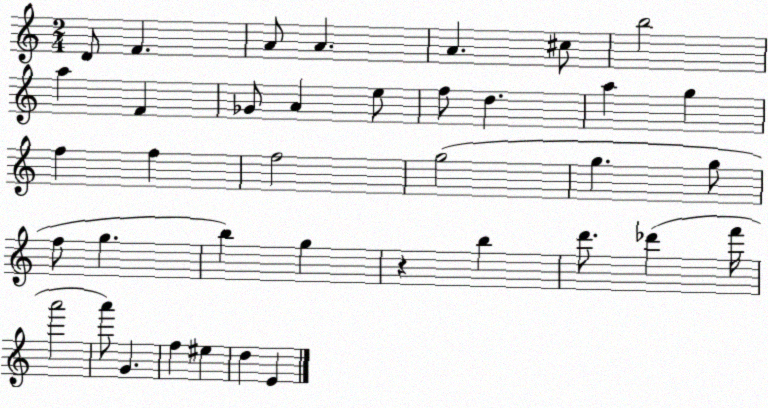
X:1
T:
M:2/4
L:1/8
K:C
D F3 | A A3 | A3 ^c | b4 |
a2 F2 | _G A2 e | f d3 | a2 g2 |
f2 f2 | f4 | (g4 | g3 g |
f g3 | b2) g2 | z2 b2 | d'3/2 (_d'2 f'/2 |
a'4 | a') G3 | f2 ^e2 | d2 E2 |]